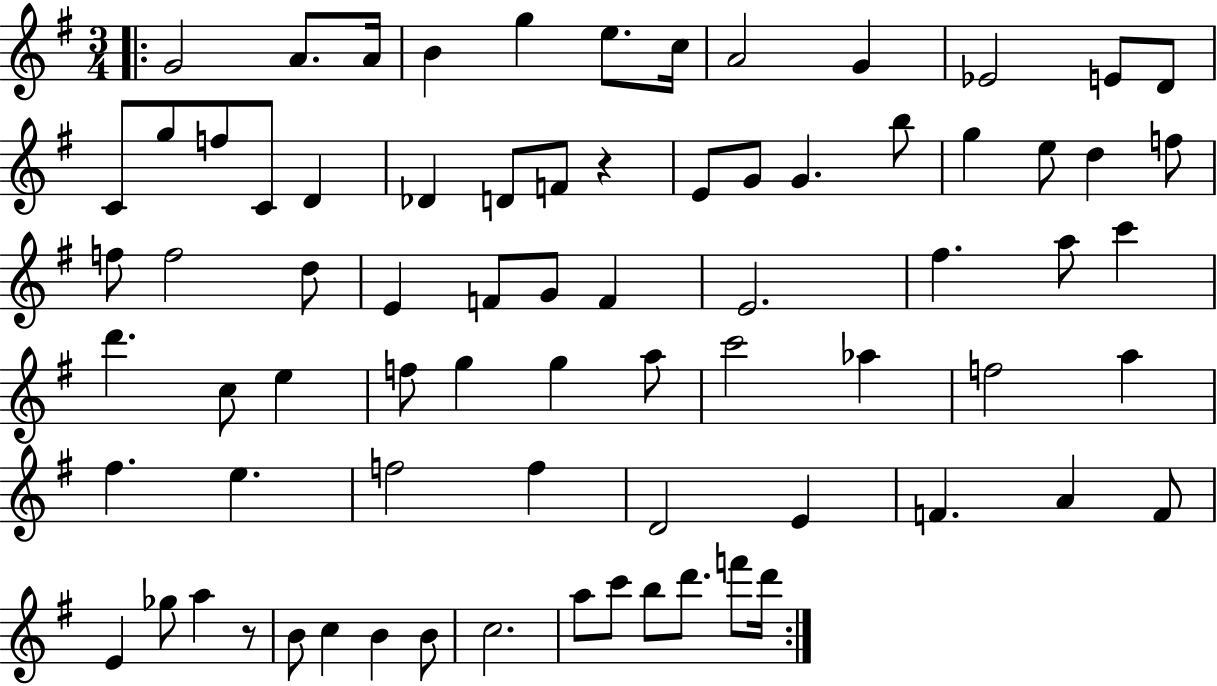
G4/h A4/e. A4/s B4/q G5/q E5/e. C5/s A4/h G4/q Eb4/h E4/e D4/e C4/e G5/e F5/e C4/e D4/q Db4/q D4/e F4/e R/q E4/e G4/e G4/q. B5/e G5/q E5/e D5/q F5/e F5/e F5/h D5/e E4/q F4/e G4/e F4/q E4/h. F#5/q. A5/e C6/q D6/q. C5/e E5/q F5/e G5/q G5/q A5/e C6/h Ab5/q F5/h A5/q F#5/q. E5/q. F5/h F5/q D4/h E4/q F4/q. A4/q F4/e E4/q Gb5/e A5/q R/e B4/e C5/q B4/q B4/e C5/h. A5/e C6/e B5/e D6/e. F6/e D6/s